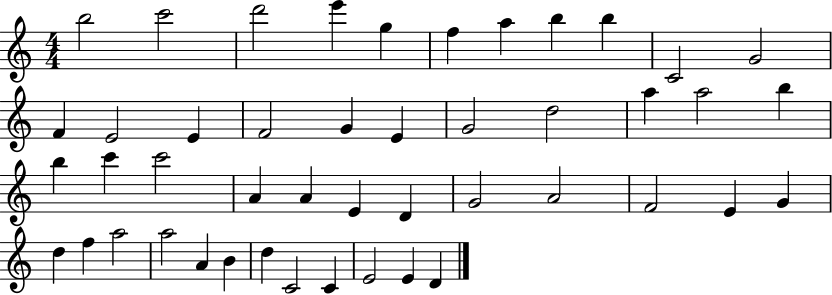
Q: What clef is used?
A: treble